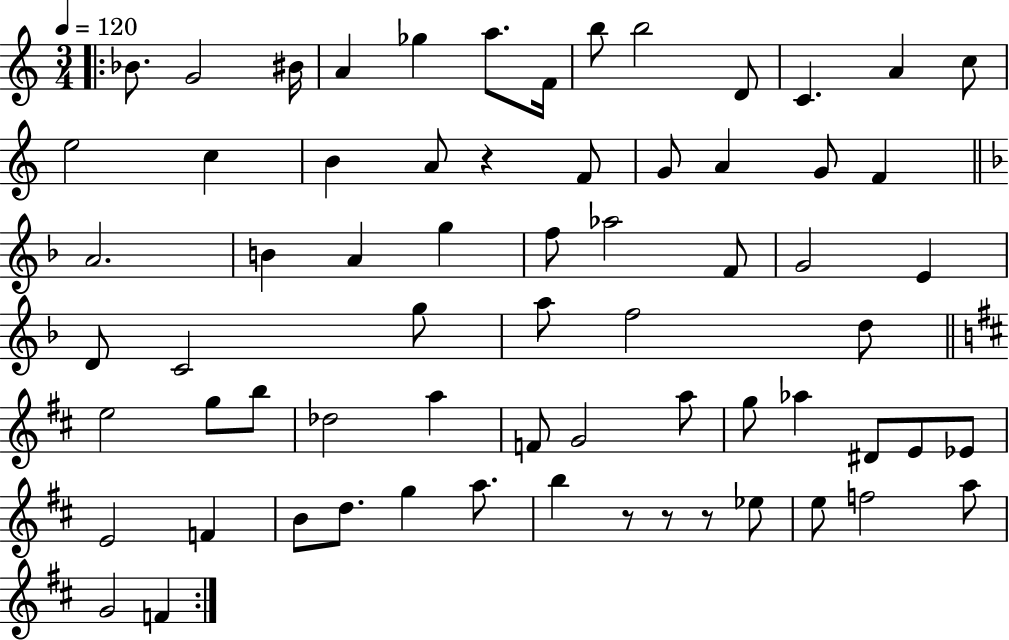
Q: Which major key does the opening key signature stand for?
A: C major